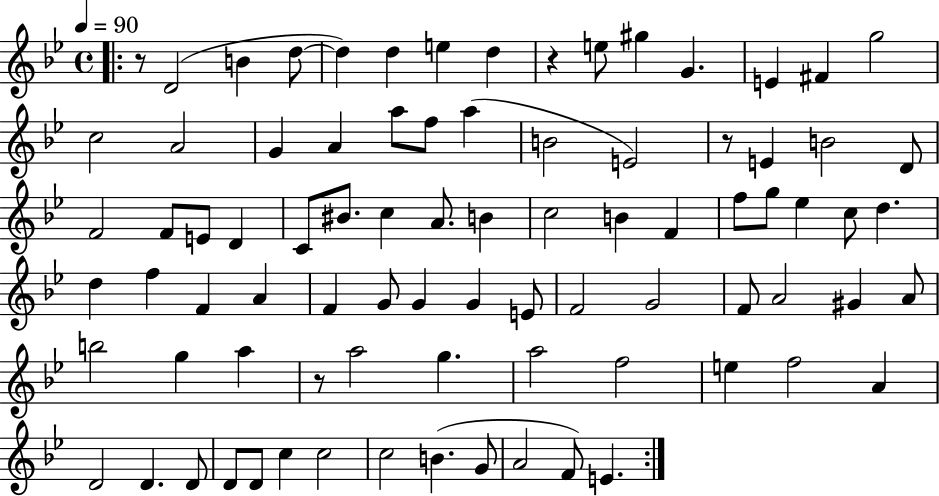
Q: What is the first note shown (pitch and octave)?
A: D4